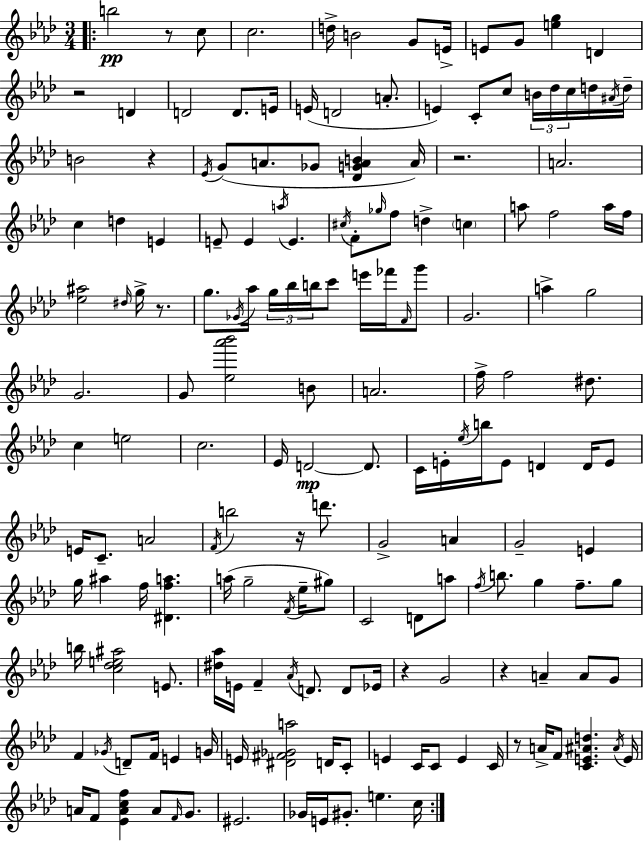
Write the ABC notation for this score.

X:1
T:
M:3/4
L:1/8
K:Fm
|: !pp!=b4 z c | c6 | !accent!=d/2 =B4 G !accent!=E/2 | =E G [=eg]2 =D2 |
z4 =D2 | =D4 =D3/2 =E/2 | (=E/2 =D4 .=A3/2 | =E2) .C c (3=B/2 d/2 c/2 =d/2 {/^A/2} !tenuto!=d/2 |
=B4 z2 | {/E/2} (G =A3/2 _G [D=G=A=B]2 =A/2) | z6 | =A6 |
c2 =d2 =E2 | !tenuto!=E =E2 {/=a/2} =E3 | {/^c/2} .F {_g/2} f !accent!=d2 =c2 | =a f4 =a/2 f/2 |
[e^a]4 {^d/2} !accent!g/2 z3/2 | g3/2 {/_G/2} a/2 (3=g/2 b/2 =b/2 c' =e'/2 _f'/2 {=F/2} =g' | G6 | !accent!=a2 g4 |
G6 | G [ea'b']4 =B | =A6 | !accent!f/2 f4 ^d3/2 |
c2 =e4 | c6 | E/2 !mp!=D4- =D3/2 | C/2 .=E/2 {/_e/2} =b/2 =E =D2 =D/2 =E |
=E/2 !tenuto!C3/2 =A4 | {/F/2} =b4 z/2 =d'3/2 | !accent!G4 =A2 | !tenuto!G4 =E2 |
g/2 ^a2 f/2 [^Df=a]3 | (=a/2 !tenuto!g4 {/F/2} !tenuto!e/2 ^g) | C4 =D =a | {/f/2} =b3/2 g2 !tenuto!f3/2 g |
=b/2 [cd=e^a]4 =E3/2 | [^da]/2 =E/2 !tenuto!F2 {/A/2} =D3/2 =D _E/2 | z2 G4 | z2 !tenuto!=A2 =A G |
F2 {/_G/2} !tenuto!=D F/2 =E2 =G/2 | =E/2 [^D^F_G=a]4 =D/2 .C | =E2 C/2 C =E2 C/2 | z !accent!=A/2 F [C=E^A=d]3 {/^A/2} =E/2 |
=A/2 F [E=Acf]2 =A {F/2} G3/2 | ^E6 | _G/2 =E/2 .^G3/2 =e3 c/2 :|